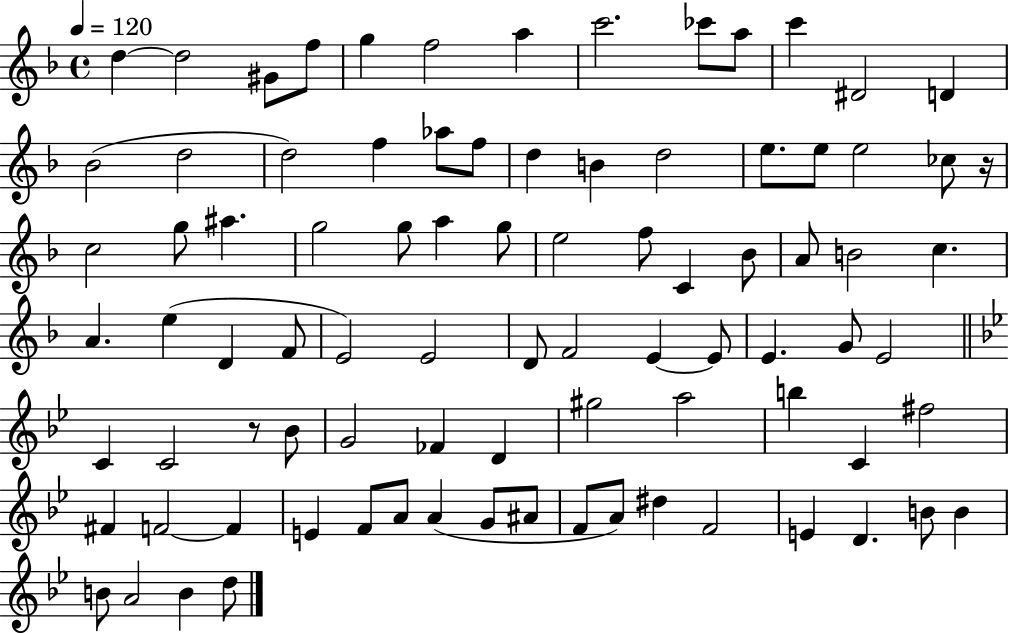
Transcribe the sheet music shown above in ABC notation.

X:1
T:
M:C
L:1/8
Q:1/4=120
K:F
d2- d4 ^G f | g2 f4 a2 | c'6 _c' a | c'2 ^D4 =D2 |
(B4 d4 | d4) f2 _a f | d2 =B2 d4 | e3/2 e e4 _c z/2 |
c4 g ^a3 | g4 g a2 g | e4 f C2 B | A =B4 c3 |
A3 (e2 D2 F | E4) E4 | D F4 E2- E | E3 G E4 ||
K:Bb
C2 C4 z B | G4 _F2 D2 | ^g4 a4 | =b2 C2 ^f4 |
^F2 =F4- =F2 | =E2 F A (A2 G ^A | F A) ^d2 F4 | =E2 D3 =B =B2 |
=B A4 =B2 d |]